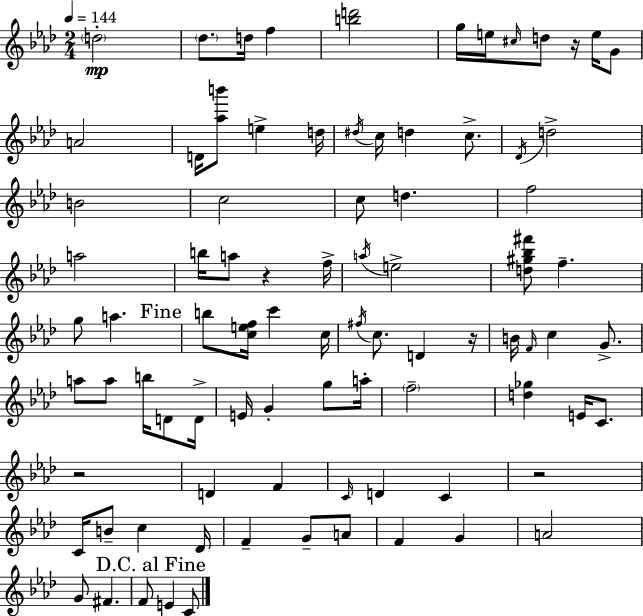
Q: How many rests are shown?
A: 5